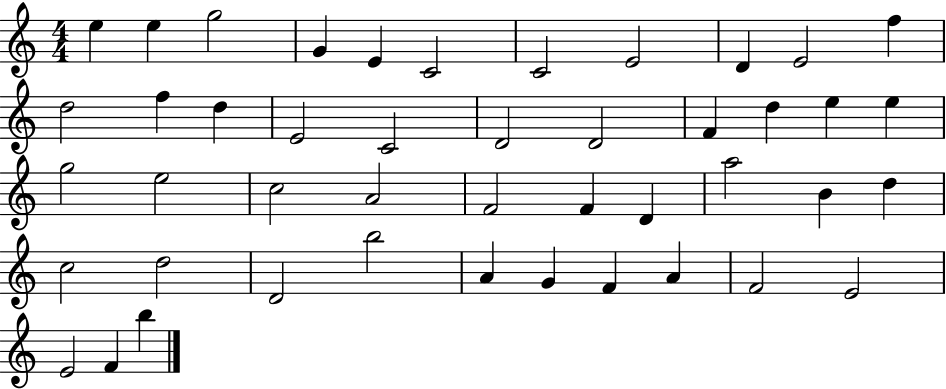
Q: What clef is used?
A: treble